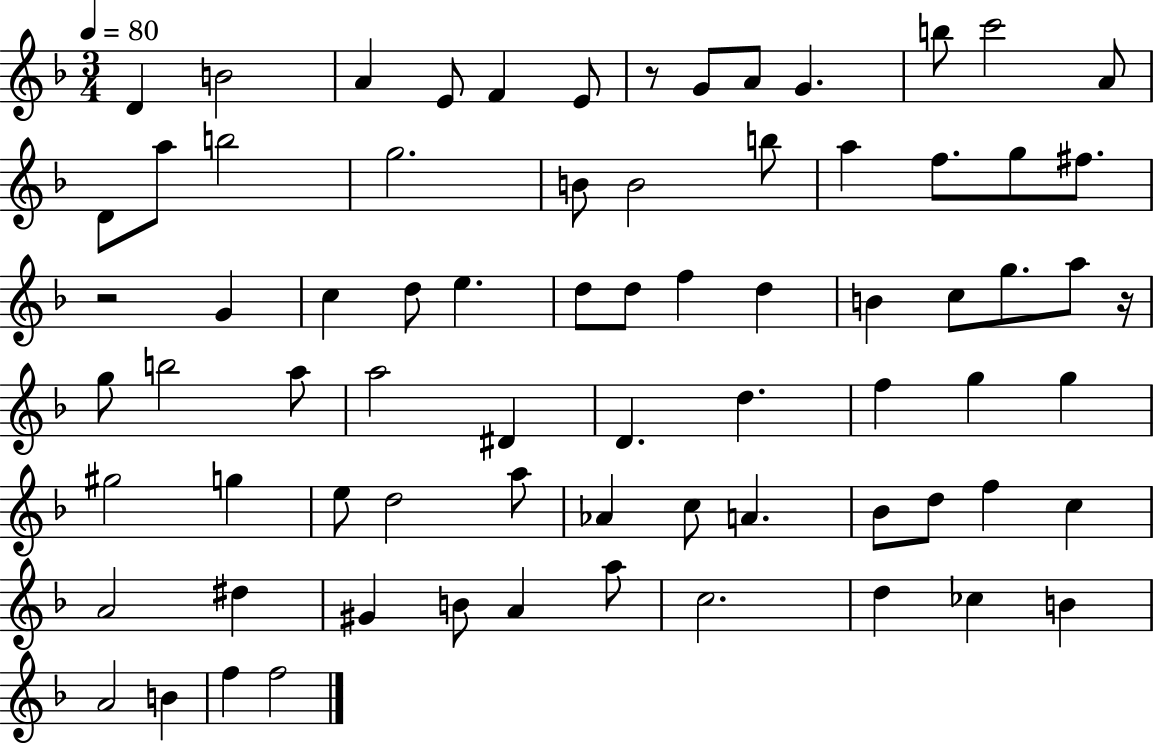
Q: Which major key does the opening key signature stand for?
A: F major